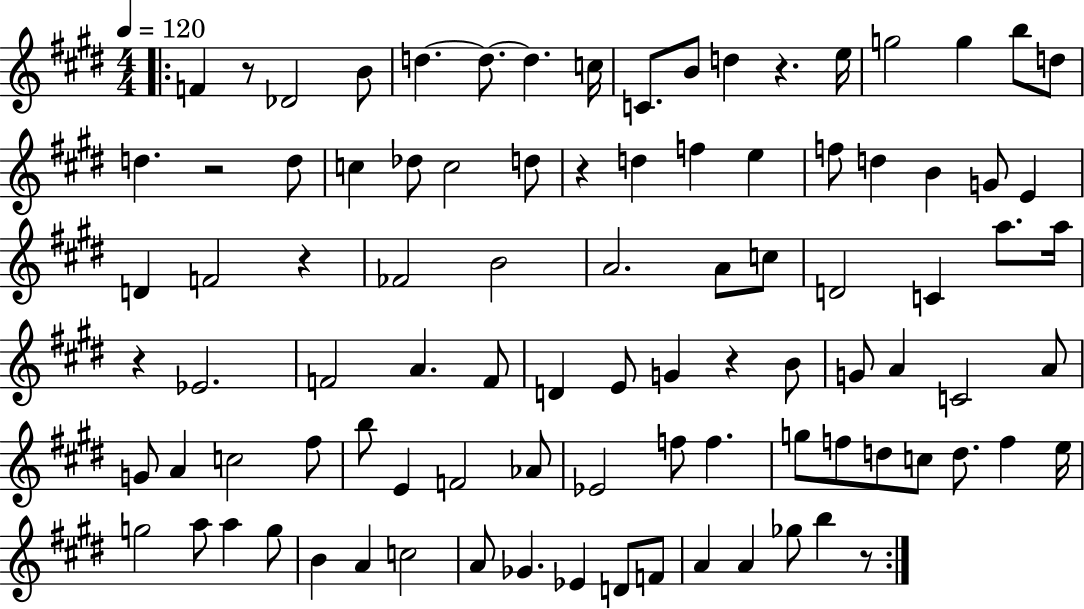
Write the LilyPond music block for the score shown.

{
  \clef treble
  \numericTimeSignature
  \time 4/4
  \key e \major
  \tempo 4 = 120
  \repeat volta 2 { \bar ".|:" f'4 r8 des'2 b'8 | d''4.~ d''8.~ d''4. c''16 | c'8. b'8 d''4 r4. e''16 | g''2 g''4 b''8 d''8 | \break d''4. r2 d''8 | c''4 des''8 c''2 d''8 | r4 d''4 f''4 e''4 | f''8 d''4 b'4 g'8 e'4 | \break d'4 f'2 r4 | fes'2 b'2 | a'2. a'8 c''8 | d'2 c'4 a''8. a''16 | \break r4 ees'2. | f'2 a'4. f'8 | d'4 e'8 g'4 r4 b'8 | g'8 a'4 c'2 a'8 | \break g'8 a'4 c''2 fis''8 | b''8 e'4 f'2 aes'8 | ees'2 f''8 f''4. | g''8 f''8 d''8 c''8 d''8. f''4 e''16 | \break g''2 a''8 a''4 g''8 | b'4 a'4 c''2 | a'8 ges'4. ees'4 d'8 f'8 | a'4 a'4 ges''8 b''4 r8 | \break }
}